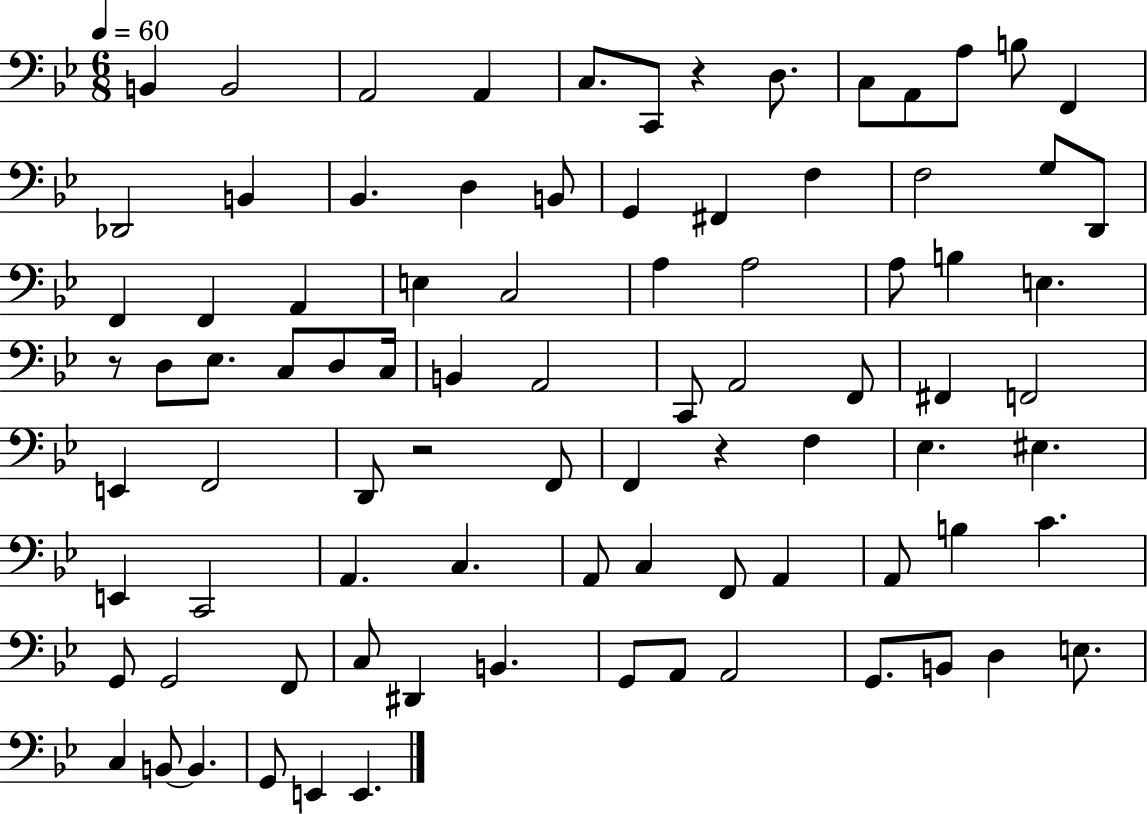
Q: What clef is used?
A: bass